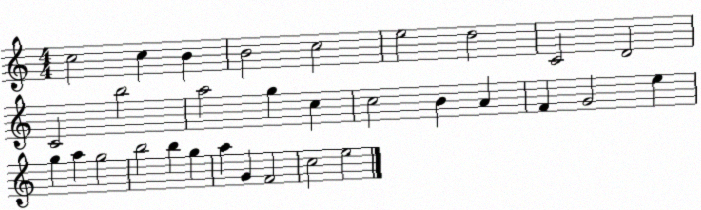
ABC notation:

X:1
T:
M:4/4
L:1/8
K:C
c4 c2 B2 | B4 c4 | e4 d4 | C4 D4 |
C4 b4 | a4 g2 c2 | c4 B2 A2 | F2 G4 e2 |
g2 a2 g4 | b4 b2 g2 | a2 G2 F4 | c4 e4 |]